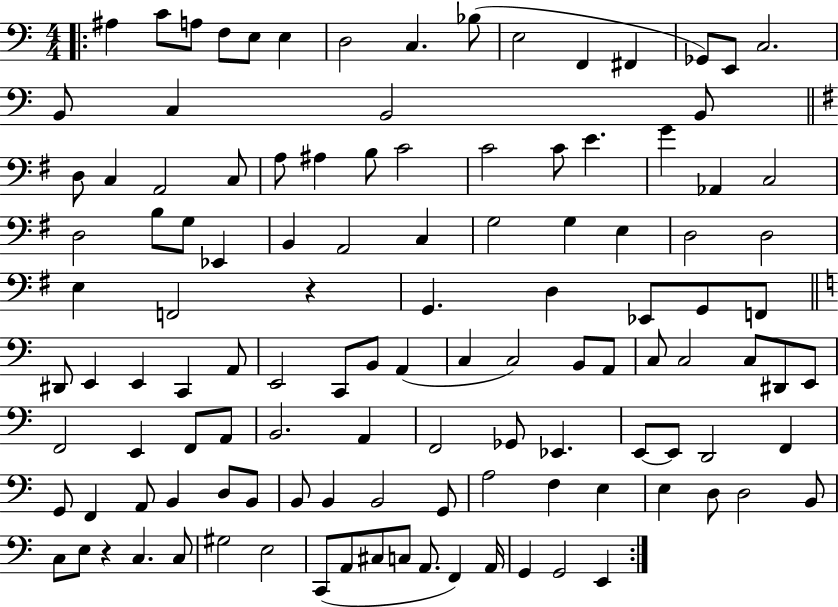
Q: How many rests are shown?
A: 2